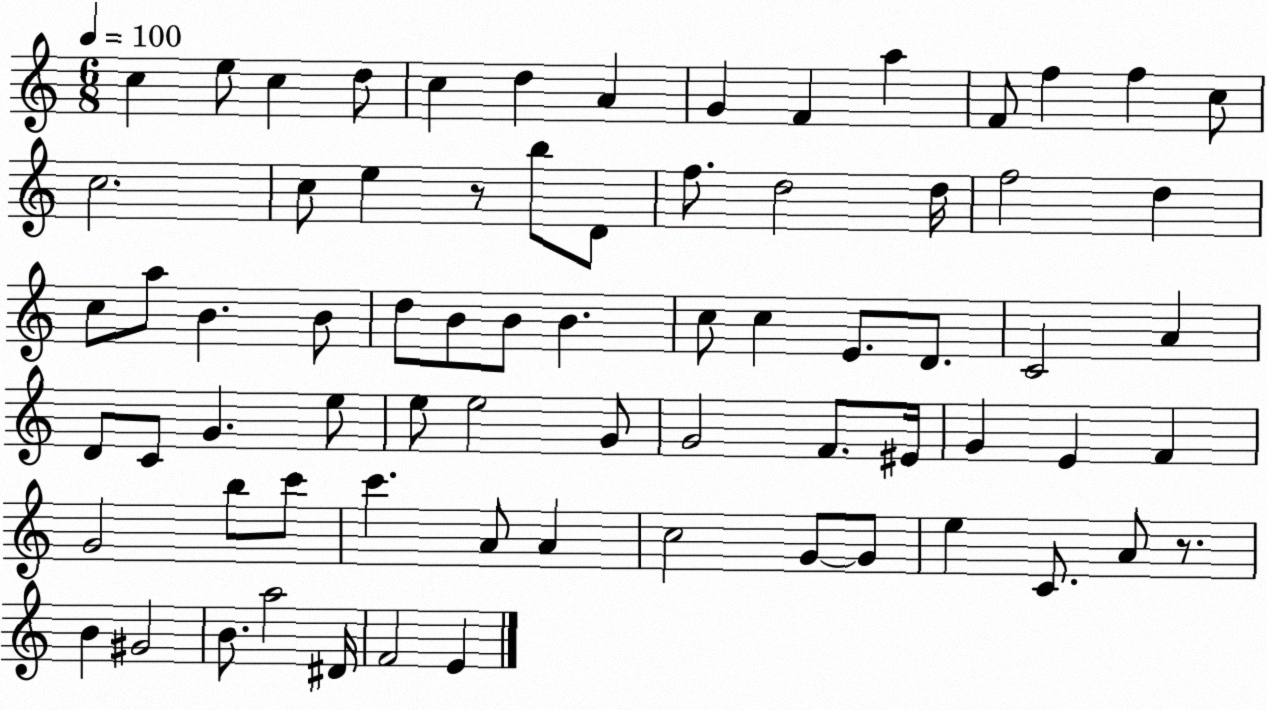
X:1
T:
M:6/8
L:1/8
Q:1/4=100
K:C
c2 e c2 d | c2 d2 A2 | G2 F2 a2 | F f2 f2 c |
c6 | c e2 z b D | f3/2 d4 d/2 | f4 d2 |
c a B3 B | d B B B3 | c c2 E3/2 D3/2 | C4 A2 |
D C G3 e | e e4 G | G4 F3/2 ^E/2 | G2 E2 F2 |
G4 b c' | c'3 A A2 | c4 G- G | e2 C3/2 A z3/2 |
B2 ^G4 | B3/2 a4 ^D/2 | F4 E2 |]